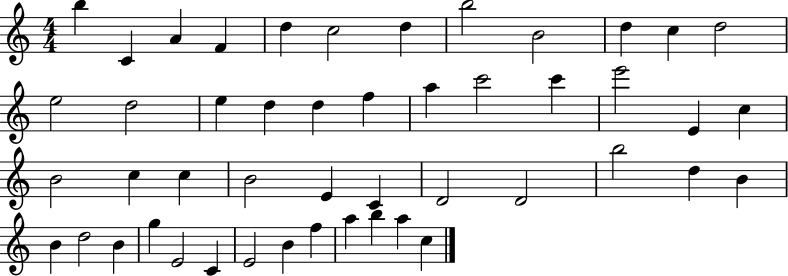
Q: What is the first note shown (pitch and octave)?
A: B5